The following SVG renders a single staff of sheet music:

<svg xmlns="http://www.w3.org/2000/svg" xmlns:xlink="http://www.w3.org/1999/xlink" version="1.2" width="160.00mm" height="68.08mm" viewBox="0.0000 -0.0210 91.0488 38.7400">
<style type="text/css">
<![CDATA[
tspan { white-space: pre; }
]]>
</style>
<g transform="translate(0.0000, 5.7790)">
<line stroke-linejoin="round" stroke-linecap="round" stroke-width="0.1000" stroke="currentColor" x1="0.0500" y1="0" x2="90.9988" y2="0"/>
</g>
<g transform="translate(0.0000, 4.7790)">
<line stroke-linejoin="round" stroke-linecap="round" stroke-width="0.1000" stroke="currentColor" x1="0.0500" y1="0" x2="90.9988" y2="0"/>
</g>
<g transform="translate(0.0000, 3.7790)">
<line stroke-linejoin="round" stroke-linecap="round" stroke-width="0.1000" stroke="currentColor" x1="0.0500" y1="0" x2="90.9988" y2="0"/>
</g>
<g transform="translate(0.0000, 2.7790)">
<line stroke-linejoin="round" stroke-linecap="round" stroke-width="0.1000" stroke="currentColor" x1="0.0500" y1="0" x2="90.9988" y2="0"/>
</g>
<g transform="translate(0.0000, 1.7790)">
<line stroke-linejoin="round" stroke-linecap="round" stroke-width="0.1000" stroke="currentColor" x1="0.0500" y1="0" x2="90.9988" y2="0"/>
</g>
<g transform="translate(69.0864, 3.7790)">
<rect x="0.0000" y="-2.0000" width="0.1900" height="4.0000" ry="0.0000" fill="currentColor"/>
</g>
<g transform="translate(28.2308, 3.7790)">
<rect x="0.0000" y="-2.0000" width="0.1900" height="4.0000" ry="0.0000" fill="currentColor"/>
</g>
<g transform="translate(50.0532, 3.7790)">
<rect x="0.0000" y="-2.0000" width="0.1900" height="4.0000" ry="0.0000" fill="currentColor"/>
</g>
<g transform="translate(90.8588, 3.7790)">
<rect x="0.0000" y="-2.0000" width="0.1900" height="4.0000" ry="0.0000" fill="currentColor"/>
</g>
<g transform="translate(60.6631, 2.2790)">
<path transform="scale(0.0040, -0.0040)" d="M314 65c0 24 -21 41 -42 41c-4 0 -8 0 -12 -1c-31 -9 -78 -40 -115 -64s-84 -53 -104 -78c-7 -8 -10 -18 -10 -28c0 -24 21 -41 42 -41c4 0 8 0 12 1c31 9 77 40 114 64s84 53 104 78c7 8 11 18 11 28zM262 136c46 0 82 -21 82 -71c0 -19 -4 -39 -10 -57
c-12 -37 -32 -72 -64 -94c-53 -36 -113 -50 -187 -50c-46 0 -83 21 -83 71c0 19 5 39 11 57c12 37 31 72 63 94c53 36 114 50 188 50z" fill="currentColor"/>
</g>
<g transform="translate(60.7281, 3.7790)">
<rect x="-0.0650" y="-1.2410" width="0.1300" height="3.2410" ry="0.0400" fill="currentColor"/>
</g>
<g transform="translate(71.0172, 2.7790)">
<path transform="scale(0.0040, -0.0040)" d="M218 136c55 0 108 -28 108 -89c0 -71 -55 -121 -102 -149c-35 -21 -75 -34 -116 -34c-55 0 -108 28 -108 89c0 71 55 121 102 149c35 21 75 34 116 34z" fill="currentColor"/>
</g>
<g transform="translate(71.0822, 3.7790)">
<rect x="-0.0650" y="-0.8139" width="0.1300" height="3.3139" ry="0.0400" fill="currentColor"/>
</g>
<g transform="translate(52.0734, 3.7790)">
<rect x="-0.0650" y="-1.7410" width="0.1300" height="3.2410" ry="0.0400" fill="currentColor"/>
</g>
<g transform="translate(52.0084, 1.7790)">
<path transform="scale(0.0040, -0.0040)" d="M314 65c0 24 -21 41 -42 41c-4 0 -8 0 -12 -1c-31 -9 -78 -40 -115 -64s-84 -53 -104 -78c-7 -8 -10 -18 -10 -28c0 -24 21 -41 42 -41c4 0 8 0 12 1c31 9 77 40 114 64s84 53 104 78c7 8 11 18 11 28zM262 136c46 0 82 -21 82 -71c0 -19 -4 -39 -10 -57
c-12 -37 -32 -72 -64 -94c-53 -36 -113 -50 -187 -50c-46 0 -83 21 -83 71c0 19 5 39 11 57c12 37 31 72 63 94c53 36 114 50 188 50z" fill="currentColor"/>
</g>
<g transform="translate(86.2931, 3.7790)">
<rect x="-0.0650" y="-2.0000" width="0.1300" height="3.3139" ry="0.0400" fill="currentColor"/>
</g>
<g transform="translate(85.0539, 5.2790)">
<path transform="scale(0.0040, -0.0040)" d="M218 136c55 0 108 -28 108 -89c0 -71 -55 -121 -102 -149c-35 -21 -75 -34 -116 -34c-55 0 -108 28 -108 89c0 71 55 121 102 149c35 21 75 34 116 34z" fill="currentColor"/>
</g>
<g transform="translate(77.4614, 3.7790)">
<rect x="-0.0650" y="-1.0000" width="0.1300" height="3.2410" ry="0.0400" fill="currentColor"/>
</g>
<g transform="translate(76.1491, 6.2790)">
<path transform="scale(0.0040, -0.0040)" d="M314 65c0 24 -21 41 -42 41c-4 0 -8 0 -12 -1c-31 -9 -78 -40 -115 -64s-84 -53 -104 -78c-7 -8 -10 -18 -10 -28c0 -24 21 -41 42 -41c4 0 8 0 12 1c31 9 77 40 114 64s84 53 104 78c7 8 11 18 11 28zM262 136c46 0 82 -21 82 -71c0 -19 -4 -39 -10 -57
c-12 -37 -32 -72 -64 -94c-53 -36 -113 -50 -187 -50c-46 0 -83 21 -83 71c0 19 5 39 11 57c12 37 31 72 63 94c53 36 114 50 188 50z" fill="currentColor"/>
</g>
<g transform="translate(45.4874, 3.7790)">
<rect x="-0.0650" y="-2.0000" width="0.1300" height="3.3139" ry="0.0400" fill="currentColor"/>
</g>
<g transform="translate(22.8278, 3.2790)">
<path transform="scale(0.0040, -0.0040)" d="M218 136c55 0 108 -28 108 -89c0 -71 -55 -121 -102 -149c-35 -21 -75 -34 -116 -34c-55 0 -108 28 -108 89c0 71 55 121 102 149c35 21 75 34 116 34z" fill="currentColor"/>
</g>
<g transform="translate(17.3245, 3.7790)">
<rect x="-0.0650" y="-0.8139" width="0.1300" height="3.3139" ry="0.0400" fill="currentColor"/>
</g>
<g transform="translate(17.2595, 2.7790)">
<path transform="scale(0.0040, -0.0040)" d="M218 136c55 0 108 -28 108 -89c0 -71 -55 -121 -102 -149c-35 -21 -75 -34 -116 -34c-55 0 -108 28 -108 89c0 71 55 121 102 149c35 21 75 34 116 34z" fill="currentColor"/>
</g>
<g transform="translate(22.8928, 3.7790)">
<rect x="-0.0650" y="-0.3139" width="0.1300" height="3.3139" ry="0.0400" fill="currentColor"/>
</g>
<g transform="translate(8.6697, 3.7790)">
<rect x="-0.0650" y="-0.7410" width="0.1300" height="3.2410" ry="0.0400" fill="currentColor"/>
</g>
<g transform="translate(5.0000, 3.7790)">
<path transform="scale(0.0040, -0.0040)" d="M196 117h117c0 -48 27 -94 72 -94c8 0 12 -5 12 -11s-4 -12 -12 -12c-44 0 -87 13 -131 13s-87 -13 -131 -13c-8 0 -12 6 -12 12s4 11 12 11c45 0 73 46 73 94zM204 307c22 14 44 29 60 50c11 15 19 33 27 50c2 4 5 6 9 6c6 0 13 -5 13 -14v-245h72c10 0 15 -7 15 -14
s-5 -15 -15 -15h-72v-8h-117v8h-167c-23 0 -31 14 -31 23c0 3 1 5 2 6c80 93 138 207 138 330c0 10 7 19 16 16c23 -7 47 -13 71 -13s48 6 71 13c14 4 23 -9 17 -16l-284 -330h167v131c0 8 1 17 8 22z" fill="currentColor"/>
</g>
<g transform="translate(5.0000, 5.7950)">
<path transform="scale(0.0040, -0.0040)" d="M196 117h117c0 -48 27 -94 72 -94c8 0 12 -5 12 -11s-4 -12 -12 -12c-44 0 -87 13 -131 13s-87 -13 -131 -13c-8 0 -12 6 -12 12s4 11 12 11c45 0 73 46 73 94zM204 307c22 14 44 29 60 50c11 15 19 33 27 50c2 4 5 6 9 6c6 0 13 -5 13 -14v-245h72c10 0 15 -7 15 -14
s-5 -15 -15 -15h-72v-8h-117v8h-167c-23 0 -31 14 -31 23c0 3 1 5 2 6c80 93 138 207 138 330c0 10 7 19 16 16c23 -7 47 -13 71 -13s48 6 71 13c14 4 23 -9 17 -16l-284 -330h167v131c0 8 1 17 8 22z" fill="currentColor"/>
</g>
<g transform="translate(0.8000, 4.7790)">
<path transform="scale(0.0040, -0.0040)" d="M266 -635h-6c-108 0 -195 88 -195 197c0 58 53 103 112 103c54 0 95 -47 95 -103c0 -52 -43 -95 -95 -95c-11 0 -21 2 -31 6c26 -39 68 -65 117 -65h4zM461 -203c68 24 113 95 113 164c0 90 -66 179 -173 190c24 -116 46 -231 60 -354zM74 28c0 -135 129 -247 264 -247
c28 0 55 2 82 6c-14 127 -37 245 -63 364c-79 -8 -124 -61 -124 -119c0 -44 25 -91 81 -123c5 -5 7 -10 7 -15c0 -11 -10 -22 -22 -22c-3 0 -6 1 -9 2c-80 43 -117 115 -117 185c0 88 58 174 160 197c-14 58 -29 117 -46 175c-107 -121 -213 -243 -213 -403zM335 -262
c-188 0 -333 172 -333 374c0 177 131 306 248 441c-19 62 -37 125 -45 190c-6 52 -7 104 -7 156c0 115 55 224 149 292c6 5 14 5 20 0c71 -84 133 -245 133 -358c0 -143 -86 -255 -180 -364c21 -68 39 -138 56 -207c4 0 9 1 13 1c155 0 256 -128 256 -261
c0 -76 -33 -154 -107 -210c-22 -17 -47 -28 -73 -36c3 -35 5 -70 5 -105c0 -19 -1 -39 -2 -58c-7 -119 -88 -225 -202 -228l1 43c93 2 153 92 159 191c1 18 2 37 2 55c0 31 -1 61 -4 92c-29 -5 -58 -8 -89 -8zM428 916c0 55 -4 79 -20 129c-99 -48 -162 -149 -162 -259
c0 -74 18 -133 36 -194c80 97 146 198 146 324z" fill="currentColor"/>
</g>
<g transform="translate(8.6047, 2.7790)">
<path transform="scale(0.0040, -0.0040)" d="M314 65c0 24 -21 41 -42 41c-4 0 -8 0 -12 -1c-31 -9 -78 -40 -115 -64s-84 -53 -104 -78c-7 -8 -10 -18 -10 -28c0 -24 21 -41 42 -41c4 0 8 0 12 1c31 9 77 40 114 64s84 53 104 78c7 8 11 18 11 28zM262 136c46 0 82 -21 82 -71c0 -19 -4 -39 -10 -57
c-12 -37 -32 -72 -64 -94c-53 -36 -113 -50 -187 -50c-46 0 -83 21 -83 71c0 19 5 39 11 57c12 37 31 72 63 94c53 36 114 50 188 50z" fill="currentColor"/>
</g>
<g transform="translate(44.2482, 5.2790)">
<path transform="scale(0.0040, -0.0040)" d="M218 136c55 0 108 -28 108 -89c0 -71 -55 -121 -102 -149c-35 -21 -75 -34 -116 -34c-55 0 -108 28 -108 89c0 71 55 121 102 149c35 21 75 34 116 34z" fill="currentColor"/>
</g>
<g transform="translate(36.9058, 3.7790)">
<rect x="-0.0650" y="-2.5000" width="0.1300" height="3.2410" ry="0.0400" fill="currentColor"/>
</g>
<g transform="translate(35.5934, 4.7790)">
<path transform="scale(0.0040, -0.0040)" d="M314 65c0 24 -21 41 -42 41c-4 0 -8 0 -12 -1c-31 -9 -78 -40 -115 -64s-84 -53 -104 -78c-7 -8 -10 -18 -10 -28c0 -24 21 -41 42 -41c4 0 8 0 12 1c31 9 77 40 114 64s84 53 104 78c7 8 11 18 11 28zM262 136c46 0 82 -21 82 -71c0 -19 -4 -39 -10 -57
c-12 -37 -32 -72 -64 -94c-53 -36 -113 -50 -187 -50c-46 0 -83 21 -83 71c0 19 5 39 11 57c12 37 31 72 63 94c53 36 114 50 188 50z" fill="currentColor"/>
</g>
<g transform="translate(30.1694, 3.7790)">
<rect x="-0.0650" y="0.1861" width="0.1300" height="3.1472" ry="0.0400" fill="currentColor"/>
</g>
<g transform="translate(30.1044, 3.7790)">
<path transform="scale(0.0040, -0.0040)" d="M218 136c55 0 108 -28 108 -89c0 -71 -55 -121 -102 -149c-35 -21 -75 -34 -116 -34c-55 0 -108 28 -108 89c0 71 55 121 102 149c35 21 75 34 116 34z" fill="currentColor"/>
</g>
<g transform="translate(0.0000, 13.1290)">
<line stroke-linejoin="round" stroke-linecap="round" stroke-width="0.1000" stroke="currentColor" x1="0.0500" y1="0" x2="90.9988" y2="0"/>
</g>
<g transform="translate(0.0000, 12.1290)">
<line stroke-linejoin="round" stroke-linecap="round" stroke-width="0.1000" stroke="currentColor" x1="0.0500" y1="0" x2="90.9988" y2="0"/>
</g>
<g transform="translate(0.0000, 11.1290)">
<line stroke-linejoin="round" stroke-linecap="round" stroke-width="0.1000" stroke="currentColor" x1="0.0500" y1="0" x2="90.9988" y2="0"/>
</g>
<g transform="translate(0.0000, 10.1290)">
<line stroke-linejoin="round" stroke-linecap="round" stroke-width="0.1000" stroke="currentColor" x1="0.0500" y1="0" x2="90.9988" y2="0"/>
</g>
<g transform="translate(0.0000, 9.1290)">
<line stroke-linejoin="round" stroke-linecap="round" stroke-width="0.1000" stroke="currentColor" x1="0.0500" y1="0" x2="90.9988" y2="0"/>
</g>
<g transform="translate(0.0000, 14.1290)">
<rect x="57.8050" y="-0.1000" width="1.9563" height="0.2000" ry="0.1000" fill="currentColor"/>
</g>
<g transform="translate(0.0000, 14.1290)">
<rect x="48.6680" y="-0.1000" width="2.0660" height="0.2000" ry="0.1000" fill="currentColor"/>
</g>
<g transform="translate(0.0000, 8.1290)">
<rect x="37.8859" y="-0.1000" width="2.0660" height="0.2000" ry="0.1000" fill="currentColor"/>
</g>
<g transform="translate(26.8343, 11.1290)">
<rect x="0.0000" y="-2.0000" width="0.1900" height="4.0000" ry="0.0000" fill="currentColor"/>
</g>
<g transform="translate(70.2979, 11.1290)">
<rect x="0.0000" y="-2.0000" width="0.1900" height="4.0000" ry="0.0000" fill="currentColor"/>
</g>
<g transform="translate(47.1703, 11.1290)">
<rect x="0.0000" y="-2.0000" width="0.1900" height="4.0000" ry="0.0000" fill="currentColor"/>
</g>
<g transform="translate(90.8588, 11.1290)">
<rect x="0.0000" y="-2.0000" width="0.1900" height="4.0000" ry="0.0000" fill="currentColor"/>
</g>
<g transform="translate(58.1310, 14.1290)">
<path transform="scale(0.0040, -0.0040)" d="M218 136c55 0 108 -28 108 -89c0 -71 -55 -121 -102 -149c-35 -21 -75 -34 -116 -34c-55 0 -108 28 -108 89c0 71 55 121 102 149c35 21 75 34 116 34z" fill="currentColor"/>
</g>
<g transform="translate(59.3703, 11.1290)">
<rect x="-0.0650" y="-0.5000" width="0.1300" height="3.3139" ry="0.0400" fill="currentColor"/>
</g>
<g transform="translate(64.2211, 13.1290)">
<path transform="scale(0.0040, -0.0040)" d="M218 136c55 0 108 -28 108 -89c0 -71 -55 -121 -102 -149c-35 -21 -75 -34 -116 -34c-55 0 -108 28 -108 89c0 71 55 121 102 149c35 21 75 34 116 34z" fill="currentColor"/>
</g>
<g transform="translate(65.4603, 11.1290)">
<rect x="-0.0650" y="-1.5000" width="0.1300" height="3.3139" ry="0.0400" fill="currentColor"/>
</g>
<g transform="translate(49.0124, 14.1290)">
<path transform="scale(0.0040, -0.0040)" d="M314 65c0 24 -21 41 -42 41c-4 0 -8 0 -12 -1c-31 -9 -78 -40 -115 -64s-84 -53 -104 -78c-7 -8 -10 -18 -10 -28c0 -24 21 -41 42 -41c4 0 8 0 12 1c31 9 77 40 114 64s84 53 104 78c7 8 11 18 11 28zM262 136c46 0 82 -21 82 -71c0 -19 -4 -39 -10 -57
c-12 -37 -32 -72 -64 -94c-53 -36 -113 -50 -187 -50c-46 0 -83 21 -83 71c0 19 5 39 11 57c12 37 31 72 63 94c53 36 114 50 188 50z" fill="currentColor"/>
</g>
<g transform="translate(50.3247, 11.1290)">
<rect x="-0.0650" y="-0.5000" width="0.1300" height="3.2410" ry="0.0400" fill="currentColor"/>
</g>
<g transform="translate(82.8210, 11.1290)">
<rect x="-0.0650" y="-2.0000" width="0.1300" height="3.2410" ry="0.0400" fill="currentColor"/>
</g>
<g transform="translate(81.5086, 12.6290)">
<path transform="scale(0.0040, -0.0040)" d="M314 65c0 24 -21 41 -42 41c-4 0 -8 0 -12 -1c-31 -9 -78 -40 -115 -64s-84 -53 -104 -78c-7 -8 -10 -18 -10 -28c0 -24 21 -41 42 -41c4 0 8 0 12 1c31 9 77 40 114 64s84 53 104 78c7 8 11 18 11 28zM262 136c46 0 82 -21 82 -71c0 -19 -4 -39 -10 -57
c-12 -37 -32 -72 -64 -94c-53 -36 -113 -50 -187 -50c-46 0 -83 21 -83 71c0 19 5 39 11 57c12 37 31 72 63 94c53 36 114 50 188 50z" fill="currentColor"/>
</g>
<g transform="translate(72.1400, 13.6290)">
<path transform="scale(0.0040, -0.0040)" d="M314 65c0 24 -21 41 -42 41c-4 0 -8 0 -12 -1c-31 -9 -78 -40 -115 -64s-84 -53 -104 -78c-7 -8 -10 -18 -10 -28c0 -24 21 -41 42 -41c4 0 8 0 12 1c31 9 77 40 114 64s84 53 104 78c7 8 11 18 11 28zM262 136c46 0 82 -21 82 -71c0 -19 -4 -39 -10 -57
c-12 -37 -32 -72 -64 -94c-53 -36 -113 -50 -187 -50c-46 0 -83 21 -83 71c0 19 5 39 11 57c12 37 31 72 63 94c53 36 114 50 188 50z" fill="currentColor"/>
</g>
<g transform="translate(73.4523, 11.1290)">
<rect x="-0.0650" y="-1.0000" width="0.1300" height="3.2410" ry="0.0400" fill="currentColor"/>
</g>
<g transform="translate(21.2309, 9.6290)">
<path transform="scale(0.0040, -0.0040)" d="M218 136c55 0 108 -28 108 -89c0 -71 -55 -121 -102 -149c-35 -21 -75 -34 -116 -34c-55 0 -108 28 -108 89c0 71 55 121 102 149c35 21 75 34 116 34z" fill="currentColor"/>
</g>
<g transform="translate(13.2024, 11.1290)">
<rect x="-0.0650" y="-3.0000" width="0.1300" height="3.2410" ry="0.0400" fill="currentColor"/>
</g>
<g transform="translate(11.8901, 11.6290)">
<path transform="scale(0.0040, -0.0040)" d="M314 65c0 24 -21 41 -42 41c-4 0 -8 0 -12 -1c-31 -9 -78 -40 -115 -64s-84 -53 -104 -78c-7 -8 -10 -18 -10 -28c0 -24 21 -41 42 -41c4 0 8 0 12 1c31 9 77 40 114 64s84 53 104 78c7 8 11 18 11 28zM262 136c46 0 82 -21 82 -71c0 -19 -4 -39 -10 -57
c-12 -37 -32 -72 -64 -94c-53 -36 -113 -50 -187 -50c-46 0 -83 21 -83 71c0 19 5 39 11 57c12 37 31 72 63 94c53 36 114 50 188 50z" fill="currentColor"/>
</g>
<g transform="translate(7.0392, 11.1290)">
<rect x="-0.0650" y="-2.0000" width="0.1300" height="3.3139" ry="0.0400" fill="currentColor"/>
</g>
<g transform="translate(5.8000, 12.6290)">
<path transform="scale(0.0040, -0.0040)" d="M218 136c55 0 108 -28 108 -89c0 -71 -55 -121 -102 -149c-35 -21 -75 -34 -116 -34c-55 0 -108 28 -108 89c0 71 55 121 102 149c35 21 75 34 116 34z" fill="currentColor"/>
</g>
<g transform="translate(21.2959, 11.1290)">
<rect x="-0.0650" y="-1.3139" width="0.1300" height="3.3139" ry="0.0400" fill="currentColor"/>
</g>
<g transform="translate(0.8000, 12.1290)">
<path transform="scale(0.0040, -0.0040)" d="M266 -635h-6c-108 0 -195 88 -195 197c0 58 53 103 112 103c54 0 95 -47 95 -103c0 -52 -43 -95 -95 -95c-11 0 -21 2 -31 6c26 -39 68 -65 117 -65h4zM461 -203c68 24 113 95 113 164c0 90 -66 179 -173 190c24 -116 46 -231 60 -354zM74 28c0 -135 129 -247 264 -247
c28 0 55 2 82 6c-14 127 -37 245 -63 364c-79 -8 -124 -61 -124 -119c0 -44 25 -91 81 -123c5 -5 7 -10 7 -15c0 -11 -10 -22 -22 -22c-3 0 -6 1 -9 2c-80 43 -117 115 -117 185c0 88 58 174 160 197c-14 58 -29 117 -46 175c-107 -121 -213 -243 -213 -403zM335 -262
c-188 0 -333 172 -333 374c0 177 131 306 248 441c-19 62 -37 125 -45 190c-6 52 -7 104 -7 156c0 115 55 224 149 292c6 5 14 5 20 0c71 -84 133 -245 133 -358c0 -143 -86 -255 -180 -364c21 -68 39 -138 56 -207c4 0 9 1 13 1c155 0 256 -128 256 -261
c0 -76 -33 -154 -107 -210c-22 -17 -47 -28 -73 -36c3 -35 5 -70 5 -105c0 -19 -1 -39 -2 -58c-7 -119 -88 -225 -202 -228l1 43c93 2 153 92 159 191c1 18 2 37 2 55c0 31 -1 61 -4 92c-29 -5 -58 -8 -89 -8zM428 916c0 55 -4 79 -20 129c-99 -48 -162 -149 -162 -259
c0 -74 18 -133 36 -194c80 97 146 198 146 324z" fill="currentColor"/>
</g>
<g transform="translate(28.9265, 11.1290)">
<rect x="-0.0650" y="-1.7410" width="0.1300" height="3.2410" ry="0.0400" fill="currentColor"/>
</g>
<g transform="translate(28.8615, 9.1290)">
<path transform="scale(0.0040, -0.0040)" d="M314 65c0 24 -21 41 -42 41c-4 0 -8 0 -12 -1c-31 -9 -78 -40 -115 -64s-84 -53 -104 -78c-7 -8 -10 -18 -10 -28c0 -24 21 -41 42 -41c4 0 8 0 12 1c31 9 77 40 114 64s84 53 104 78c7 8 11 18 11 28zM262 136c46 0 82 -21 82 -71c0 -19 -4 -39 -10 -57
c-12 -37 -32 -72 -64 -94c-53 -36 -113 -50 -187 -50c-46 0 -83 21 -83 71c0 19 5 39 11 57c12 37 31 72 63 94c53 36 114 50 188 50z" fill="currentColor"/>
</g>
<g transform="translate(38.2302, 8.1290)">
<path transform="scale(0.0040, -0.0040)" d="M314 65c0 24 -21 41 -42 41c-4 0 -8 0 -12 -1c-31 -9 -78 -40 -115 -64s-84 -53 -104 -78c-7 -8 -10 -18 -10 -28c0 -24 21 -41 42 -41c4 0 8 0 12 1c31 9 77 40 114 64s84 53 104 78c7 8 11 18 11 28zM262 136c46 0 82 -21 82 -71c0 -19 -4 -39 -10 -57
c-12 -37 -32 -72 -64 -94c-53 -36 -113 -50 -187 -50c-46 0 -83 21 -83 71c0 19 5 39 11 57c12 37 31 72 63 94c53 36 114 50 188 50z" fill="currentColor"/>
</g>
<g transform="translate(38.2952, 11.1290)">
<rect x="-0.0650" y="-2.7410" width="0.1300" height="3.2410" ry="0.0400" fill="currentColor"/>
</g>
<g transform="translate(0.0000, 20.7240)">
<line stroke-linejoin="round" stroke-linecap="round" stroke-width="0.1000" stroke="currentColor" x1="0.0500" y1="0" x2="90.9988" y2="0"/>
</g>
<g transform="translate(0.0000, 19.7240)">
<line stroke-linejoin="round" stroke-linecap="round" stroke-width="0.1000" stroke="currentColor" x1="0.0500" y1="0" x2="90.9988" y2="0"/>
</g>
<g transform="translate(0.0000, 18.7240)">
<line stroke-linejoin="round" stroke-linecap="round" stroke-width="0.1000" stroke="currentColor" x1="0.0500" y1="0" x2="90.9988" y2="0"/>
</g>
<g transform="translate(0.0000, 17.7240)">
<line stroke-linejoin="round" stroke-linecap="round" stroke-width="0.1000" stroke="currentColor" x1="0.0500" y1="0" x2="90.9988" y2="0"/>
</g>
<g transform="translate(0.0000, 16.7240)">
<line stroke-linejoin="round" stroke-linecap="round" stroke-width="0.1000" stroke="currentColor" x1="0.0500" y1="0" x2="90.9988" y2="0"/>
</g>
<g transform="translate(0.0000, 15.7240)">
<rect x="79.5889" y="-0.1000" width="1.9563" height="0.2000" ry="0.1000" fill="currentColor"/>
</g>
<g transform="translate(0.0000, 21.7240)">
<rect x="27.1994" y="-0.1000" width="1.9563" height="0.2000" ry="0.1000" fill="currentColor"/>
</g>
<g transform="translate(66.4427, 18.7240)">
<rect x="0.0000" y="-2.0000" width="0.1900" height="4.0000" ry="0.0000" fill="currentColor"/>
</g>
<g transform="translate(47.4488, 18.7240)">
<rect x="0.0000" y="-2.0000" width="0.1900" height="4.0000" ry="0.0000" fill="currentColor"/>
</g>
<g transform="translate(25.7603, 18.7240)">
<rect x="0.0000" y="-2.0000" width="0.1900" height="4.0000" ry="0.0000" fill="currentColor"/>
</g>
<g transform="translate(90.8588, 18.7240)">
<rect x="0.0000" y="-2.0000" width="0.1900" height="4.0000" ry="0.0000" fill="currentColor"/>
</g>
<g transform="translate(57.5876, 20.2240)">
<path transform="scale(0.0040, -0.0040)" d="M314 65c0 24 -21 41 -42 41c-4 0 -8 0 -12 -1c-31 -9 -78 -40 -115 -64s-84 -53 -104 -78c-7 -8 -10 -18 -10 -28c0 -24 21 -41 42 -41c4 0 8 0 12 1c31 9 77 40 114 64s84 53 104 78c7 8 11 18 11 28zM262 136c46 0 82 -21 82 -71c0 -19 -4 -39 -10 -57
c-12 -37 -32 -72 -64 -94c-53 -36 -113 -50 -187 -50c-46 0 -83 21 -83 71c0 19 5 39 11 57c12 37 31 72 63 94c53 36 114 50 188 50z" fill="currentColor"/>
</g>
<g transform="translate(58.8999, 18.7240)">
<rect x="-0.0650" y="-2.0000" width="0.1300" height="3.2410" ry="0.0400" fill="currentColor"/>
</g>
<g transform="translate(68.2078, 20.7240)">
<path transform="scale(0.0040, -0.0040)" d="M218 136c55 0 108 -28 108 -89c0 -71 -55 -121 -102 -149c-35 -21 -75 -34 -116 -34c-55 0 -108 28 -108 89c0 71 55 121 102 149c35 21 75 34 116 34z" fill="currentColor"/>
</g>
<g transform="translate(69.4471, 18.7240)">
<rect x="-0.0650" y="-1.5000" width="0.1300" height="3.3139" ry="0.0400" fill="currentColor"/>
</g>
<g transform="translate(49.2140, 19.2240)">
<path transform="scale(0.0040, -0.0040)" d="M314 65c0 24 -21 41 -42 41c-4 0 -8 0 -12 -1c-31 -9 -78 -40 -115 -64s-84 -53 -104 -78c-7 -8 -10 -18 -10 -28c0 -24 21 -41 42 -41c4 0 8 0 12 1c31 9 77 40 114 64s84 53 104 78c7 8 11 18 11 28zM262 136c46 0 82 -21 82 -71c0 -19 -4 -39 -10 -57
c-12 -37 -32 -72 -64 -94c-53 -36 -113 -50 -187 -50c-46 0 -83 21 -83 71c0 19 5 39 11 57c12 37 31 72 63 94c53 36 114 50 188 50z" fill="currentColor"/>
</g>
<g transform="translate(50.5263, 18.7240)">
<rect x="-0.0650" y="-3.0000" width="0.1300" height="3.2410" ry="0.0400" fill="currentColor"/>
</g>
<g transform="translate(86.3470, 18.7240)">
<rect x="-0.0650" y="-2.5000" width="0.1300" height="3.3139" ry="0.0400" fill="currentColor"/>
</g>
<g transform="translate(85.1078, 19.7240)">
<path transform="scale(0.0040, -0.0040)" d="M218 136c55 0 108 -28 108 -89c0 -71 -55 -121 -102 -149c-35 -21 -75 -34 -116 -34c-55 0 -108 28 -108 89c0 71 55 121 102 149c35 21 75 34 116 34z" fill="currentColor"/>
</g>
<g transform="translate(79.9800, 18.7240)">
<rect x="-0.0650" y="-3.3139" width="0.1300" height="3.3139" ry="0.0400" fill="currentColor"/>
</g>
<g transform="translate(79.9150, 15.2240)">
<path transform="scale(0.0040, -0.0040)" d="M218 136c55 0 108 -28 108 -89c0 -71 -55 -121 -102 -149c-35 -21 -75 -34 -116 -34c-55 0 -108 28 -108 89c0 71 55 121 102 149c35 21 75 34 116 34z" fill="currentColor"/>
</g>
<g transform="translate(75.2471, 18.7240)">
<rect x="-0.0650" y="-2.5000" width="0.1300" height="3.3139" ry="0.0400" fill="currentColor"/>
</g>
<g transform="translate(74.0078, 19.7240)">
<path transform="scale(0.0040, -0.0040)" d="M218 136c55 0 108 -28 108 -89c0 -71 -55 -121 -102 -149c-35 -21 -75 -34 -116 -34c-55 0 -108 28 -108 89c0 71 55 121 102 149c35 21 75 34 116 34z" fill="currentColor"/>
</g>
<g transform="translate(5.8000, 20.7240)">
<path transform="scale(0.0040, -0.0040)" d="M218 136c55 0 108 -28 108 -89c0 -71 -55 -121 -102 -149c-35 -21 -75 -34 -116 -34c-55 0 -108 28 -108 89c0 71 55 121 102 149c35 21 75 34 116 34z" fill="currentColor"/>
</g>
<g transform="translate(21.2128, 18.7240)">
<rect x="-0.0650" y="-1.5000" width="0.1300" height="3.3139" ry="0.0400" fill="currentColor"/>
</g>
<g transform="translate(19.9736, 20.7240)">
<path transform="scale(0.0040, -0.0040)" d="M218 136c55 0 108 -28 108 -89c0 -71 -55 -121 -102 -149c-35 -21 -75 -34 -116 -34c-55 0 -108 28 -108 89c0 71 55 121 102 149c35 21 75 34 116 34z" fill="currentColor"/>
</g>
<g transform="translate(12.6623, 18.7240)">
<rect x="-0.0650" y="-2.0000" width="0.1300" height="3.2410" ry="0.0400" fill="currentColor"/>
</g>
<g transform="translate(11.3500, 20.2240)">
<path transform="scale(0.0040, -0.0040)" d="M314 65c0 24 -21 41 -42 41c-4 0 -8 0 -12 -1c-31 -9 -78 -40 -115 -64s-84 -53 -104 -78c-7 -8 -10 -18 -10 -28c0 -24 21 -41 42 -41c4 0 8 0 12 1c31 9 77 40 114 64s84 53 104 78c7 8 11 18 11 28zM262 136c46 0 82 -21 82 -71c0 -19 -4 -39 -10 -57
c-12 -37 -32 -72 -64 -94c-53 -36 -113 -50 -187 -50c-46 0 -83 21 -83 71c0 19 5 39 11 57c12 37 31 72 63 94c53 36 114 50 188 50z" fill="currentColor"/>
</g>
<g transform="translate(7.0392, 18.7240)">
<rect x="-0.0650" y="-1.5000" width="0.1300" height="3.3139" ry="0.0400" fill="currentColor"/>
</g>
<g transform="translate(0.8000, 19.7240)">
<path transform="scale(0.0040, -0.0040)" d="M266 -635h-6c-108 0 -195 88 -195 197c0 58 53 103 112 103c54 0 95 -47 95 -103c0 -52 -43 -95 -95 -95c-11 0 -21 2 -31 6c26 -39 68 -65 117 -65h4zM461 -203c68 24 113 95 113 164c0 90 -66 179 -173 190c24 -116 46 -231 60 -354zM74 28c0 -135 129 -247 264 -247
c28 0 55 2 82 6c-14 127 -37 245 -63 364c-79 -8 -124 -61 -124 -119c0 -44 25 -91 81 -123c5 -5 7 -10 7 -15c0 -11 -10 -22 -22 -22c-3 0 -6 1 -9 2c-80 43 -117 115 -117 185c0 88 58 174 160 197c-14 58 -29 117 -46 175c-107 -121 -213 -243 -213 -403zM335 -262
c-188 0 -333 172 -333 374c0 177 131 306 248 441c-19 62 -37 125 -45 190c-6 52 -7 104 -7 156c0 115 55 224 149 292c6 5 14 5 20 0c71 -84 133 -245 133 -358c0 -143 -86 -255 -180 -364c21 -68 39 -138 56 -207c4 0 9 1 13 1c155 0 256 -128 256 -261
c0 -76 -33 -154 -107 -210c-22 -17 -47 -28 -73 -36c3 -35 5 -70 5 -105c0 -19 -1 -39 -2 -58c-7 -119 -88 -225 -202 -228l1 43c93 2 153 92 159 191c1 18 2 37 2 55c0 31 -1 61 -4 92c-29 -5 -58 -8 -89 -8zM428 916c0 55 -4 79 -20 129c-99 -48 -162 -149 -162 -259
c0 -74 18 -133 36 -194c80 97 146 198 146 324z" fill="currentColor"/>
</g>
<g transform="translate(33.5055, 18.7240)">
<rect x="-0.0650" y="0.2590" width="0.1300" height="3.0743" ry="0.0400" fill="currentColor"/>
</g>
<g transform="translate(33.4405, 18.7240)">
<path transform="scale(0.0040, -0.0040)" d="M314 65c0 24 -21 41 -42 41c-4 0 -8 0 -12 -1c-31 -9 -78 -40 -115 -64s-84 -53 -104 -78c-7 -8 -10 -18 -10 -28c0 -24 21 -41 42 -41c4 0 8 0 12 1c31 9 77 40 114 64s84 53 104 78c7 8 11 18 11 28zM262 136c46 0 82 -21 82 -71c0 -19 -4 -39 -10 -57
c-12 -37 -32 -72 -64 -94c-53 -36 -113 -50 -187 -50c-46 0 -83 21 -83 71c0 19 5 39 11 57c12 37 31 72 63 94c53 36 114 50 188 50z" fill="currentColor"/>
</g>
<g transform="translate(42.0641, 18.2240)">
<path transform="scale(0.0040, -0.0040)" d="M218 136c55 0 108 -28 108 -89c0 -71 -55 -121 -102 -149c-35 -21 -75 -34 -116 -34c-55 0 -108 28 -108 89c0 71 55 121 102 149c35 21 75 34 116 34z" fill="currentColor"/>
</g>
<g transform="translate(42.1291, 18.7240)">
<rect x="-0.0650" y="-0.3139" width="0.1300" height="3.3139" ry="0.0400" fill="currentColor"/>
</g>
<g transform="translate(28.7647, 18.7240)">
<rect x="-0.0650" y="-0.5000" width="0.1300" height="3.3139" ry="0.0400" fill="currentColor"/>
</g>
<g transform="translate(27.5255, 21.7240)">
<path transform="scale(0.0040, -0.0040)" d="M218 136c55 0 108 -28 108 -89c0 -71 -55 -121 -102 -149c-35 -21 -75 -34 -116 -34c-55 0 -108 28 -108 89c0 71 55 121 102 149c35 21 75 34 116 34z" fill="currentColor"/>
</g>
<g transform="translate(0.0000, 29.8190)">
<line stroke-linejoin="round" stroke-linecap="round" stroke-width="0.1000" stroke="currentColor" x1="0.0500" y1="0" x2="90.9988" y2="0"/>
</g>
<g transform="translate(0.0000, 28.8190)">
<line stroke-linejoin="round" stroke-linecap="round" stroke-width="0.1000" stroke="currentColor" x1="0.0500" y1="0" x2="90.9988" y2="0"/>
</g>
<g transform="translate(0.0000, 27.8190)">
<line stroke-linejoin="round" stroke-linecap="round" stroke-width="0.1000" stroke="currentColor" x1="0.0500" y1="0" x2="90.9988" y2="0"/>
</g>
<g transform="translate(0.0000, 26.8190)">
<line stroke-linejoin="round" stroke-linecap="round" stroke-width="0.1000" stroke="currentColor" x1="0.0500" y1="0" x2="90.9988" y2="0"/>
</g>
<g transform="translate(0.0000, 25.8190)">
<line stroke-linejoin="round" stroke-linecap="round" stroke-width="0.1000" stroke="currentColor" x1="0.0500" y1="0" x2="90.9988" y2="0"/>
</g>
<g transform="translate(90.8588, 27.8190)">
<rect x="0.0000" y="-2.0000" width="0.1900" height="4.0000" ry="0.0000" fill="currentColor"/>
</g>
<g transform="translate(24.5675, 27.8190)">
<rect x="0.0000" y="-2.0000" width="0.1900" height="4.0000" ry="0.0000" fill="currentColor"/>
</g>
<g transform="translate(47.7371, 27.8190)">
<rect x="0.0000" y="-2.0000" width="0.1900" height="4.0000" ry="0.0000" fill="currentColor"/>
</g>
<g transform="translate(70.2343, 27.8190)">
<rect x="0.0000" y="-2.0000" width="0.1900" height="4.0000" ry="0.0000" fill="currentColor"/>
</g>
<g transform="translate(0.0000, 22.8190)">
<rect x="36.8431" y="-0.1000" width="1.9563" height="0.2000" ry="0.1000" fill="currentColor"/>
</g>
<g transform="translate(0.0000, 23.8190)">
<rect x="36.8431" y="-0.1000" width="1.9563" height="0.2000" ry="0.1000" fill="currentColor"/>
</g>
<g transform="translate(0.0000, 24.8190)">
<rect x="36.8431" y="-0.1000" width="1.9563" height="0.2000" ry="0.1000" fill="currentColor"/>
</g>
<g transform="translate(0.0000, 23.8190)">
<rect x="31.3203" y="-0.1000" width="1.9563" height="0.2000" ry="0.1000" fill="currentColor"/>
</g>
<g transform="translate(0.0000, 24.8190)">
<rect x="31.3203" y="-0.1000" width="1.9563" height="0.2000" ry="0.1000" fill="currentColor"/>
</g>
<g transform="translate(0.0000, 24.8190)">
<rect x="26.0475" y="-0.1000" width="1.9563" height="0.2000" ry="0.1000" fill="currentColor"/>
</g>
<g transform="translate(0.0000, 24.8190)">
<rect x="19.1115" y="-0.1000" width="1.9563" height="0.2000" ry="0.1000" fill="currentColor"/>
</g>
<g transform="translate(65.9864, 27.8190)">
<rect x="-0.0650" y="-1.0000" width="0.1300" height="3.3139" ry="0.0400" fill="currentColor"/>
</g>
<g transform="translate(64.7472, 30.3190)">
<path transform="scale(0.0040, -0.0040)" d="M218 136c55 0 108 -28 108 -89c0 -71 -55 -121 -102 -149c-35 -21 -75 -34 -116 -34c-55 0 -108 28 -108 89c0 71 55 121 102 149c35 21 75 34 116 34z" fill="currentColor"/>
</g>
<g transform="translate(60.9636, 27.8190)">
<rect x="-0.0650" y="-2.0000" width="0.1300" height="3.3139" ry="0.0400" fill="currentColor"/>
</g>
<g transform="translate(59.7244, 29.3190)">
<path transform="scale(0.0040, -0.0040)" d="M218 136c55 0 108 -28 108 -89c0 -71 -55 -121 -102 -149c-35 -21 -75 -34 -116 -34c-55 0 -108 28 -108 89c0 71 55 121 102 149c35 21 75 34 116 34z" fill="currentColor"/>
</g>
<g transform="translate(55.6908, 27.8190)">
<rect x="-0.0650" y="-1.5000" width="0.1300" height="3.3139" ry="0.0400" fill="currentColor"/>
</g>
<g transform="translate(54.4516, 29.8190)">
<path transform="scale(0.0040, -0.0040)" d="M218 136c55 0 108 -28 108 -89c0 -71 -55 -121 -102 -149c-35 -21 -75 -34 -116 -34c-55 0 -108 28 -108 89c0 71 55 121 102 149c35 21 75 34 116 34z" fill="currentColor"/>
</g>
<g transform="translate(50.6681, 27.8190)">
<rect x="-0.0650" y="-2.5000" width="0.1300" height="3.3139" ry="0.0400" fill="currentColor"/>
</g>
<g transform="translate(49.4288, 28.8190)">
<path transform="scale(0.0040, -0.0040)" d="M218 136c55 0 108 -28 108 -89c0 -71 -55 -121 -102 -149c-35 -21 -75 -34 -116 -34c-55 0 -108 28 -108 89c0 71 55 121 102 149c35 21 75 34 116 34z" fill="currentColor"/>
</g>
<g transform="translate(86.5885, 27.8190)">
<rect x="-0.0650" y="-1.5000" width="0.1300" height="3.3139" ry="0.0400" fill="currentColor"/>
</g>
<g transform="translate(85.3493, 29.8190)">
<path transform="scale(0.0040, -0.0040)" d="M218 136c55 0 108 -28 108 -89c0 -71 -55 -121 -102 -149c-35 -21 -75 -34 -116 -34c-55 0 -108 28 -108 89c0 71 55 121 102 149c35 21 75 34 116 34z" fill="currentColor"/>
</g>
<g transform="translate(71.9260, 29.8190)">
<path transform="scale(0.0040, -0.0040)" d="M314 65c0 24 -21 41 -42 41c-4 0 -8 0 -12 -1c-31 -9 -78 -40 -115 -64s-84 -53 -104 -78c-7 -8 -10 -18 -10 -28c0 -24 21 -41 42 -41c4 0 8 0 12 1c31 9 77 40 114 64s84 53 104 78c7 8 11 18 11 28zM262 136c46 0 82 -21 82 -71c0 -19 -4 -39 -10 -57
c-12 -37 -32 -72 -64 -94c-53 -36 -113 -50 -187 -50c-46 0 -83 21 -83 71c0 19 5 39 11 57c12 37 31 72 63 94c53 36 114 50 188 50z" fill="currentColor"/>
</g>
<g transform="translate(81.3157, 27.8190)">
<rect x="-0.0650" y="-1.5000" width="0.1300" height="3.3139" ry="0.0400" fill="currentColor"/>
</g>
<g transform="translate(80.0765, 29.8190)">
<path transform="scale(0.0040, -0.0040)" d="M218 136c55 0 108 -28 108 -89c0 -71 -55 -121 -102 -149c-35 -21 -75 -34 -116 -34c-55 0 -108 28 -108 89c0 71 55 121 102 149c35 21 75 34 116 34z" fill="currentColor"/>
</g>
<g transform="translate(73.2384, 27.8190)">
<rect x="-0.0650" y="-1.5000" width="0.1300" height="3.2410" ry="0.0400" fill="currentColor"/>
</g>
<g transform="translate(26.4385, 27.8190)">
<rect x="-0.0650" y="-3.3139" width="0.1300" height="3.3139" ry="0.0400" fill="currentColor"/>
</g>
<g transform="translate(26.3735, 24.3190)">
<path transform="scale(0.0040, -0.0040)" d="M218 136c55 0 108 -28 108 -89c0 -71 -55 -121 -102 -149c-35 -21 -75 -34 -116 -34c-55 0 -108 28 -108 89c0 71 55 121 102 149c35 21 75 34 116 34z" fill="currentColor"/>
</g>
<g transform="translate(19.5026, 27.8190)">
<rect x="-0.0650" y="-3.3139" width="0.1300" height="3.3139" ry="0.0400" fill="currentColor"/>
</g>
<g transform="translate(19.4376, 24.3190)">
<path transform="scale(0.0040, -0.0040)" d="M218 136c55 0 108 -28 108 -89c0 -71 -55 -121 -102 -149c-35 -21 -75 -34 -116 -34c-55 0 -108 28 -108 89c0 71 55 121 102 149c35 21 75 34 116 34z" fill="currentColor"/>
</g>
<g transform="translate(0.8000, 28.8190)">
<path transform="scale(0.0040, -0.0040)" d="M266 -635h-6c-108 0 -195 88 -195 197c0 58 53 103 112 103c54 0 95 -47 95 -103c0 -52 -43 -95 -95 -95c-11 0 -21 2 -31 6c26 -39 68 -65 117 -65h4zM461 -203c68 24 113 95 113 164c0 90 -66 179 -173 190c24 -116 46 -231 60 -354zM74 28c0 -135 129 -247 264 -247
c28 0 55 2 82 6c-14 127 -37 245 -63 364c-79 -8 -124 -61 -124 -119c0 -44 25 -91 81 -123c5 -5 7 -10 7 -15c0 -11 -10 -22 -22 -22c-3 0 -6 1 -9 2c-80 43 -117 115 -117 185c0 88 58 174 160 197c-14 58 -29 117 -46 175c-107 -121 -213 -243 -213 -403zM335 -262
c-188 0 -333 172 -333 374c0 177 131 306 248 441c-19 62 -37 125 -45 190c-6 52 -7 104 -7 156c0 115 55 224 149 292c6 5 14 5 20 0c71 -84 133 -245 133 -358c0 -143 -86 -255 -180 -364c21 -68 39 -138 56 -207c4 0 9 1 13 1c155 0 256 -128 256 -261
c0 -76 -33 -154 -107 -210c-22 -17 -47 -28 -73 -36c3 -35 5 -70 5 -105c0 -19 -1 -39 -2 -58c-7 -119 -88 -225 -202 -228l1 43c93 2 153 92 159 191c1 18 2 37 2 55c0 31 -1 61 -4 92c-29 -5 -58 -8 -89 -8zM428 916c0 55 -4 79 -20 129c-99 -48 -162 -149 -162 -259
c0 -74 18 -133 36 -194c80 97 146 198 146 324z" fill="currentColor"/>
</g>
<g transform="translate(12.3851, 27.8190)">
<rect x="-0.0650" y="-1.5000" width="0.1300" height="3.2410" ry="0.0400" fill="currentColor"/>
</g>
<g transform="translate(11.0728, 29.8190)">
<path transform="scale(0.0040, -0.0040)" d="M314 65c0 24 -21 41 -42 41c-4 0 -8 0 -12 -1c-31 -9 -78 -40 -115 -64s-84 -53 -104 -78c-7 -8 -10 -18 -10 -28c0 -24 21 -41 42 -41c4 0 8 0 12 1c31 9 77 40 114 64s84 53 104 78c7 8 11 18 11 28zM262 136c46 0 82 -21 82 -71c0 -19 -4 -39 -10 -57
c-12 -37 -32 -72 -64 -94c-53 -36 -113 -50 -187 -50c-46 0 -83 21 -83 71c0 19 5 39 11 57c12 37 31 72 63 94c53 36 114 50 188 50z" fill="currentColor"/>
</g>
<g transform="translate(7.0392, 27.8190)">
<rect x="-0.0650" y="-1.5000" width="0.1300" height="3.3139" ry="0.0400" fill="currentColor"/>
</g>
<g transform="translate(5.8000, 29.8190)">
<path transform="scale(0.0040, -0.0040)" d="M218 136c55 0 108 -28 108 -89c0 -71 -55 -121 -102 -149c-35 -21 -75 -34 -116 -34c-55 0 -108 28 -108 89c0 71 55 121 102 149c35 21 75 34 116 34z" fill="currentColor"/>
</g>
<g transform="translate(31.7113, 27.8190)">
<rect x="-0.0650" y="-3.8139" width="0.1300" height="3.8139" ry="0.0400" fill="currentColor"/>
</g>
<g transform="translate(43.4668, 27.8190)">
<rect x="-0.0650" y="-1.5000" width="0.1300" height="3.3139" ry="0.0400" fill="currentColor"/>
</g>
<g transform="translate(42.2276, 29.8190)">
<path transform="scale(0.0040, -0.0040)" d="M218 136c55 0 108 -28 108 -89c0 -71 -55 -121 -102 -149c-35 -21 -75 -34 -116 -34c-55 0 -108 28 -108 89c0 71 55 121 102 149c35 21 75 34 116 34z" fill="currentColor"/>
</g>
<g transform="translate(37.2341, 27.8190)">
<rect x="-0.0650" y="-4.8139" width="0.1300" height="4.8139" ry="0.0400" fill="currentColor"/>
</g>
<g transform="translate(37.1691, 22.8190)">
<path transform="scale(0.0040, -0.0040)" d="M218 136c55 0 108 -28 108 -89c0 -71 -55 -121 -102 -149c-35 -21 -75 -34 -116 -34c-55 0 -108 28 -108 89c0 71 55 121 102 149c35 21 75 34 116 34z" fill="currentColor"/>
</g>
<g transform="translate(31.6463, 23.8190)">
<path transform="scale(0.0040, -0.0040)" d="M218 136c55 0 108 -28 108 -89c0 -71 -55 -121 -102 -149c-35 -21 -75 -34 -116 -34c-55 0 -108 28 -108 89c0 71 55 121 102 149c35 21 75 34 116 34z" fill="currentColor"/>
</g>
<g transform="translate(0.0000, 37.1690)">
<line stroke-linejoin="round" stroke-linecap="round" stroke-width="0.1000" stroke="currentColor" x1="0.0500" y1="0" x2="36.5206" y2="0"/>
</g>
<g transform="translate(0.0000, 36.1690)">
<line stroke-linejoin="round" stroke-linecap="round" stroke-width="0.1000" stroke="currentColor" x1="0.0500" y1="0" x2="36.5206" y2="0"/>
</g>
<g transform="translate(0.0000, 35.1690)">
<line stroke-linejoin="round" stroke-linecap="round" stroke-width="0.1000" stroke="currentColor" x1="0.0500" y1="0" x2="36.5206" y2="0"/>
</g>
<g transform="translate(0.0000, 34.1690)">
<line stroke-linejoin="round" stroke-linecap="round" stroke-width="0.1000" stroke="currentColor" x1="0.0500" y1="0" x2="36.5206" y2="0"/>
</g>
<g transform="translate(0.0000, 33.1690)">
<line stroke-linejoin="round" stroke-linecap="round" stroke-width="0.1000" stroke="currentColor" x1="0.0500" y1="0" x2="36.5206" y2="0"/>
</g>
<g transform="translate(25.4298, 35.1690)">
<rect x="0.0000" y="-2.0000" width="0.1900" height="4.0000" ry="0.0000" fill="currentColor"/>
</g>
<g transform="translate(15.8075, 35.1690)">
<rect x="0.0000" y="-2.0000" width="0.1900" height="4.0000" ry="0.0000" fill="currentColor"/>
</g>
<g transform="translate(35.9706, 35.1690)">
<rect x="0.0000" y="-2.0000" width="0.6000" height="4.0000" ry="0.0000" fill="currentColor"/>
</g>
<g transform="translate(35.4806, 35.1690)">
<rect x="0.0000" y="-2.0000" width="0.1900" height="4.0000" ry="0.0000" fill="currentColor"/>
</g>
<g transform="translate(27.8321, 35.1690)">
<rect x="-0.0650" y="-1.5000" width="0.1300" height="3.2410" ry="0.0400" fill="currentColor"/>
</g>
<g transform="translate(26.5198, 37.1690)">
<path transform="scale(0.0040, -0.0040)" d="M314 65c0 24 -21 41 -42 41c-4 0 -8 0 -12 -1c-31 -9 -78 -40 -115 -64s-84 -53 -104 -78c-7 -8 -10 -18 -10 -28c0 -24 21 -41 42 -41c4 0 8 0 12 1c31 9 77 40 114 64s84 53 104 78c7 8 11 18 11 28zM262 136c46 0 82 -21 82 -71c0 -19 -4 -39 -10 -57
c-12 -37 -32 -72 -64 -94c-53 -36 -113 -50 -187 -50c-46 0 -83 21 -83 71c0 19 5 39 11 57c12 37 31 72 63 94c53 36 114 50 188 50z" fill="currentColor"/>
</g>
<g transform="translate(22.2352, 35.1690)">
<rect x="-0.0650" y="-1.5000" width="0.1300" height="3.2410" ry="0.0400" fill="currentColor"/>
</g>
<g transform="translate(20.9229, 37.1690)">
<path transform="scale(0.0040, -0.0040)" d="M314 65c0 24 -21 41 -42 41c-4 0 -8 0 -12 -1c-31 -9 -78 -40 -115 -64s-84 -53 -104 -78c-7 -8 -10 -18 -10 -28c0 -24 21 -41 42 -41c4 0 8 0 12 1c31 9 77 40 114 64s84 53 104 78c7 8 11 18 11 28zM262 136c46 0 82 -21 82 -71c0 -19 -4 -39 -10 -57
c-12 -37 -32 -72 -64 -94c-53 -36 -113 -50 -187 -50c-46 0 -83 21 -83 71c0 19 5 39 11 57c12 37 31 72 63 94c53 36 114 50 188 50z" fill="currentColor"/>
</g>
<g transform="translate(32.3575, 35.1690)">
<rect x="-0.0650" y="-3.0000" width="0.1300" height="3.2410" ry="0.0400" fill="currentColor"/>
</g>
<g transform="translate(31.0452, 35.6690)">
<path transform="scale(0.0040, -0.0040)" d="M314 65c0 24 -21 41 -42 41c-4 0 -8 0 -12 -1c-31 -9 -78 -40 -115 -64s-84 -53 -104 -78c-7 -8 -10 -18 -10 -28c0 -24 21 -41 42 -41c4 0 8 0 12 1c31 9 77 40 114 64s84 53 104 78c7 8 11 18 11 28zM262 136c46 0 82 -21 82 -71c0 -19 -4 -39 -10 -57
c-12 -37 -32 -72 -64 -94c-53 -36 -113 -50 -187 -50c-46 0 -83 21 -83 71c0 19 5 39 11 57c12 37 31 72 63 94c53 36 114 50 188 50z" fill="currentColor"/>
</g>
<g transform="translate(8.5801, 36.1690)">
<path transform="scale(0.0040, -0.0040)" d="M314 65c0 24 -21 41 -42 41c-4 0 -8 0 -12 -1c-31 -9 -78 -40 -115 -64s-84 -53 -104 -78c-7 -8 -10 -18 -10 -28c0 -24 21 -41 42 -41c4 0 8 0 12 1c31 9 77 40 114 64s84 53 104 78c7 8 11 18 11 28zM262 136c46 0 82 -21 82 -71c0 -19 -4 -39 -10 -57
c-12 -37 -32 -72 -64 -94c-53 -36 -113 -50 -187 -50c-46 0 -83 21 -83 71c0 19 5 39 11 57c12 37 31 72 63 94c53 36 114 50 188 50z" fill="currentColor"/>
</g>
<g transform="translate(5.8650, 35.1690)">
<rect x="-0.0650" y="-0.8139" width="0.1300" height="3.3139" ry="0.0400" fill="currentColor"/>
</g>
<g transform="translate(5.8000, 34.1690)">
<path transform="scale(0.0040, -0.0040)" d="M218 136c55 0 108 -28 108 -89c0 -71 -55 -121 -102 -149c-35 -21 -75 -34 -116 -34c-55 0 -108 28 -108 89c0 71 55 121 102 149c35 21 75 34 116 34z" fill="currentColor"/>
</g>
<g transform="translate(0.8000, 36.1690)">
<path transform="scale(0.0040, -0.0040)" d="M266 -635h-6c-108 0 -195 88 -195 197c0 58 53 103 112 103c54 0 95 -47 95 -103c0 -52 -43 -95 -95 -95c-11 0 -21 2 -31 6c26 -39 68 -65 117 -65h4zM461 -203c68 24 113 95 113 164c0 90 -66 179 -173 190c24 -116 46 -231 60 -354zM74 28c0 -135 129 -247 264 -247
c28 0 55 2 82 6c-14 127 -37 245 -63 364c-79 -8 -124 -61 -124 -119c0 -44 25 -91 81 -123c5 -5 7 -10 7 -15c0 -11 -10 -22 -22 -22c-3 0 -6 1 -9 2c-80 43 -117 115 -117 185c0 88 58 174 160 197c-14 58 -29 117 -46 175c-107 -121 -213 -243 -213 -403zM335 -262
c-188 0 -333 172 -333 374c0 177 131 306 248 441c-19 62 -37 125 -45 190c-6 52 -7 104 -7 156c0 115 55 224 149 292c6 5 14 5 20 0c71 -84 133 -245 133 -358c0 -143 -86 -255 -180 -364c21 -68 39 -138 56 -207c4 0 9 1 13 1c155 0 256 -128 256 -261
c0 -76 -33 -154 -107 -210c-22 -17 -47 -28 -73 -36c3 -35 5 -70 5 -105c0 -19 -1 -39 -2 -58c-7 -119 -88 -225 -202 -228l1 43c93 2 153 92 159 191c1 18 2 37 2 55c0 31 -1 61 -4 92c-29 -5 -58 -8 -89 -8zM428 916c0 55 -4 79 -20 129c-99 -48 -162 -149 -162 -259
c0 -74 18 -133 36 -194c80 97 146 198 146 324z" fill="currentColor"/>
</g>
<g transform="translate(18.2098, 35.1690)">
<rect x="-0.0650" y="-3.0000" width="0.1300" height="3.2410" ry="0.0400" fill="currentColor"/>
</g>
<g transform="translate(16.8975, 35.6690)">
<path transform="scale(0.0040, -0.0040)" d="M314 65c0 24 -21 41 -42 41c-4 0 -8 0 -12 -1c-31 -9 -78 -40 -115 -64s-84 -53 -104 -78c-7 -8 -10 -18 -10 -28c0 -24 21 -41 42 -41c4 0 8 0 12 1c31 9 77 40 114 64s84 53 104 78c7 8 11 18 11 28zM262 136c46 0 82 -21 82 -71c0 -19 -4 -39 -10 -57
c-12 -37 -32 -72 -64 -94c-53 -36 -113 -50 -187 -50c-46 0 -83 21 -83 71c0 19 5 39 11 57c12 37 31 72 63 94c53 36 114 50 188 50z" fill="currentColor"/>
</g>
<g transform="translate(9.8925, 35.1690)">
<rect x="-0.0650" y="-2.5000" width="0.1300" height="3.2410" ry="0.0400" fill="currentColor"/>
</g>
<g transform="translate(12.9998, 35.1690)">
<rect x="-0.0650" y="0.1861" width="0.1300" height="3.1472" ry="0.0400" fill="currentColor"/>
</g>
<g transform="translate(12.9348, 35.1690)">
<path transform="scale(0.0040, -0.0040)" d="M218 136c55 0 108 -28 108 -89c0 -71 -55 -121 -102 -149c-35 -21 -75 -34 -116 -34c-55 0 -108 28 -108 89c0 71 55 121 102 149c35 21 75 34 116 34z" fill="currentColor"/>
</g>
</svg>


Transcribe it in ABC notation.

X:1
T:
M:4/4
L:1/8
K:C
d4 d2 c2 | B2 G4 F2 | f4 e4 | d2 D4 F2 |
F2 A4 e2 | f4 a4 | C4 C2 E2 | D4 F4 |
E2 F4 E2 | C2 B4 c2 | A4 F4 | E2 G2 b2 G2 |
E2 E4 b2 | b2 c'2 e'2 E2 | G2 E2 F2 D2 | E4 E2 E2 |
d2 G4 B2 | A4 E4 | E4 A4 |]